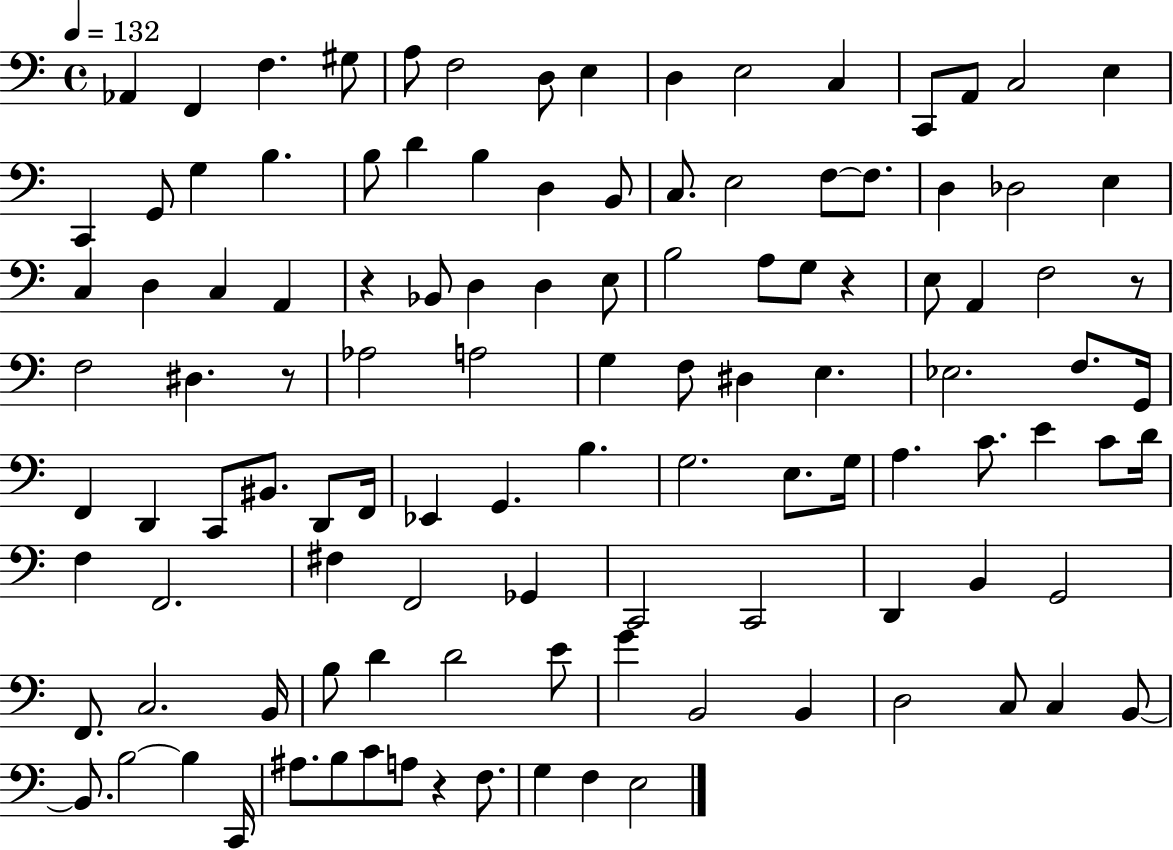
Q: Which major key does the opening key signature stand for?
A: C major